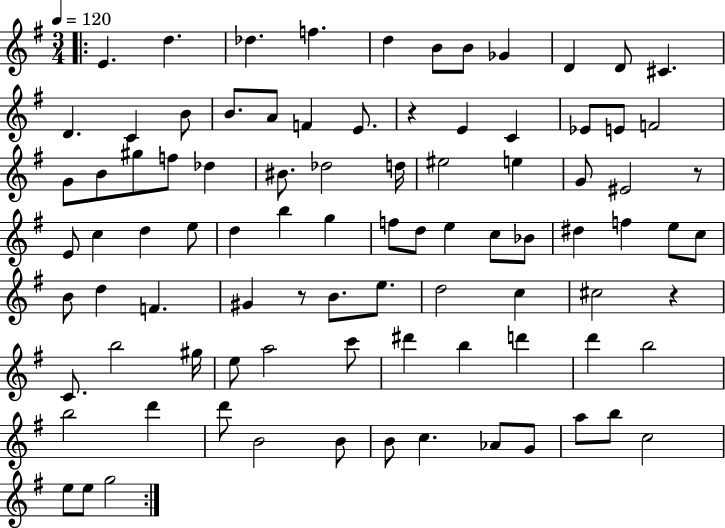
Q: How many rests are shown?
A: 4